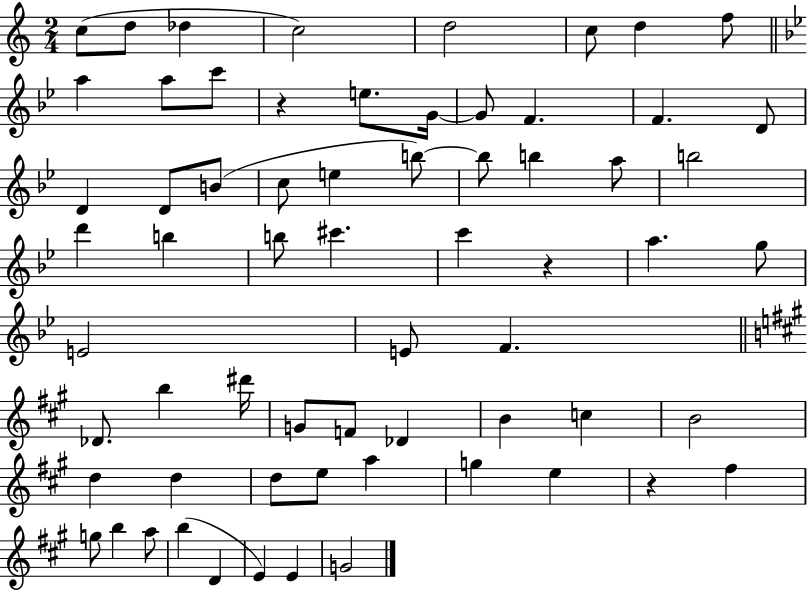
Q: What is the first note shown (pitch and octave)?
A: C5